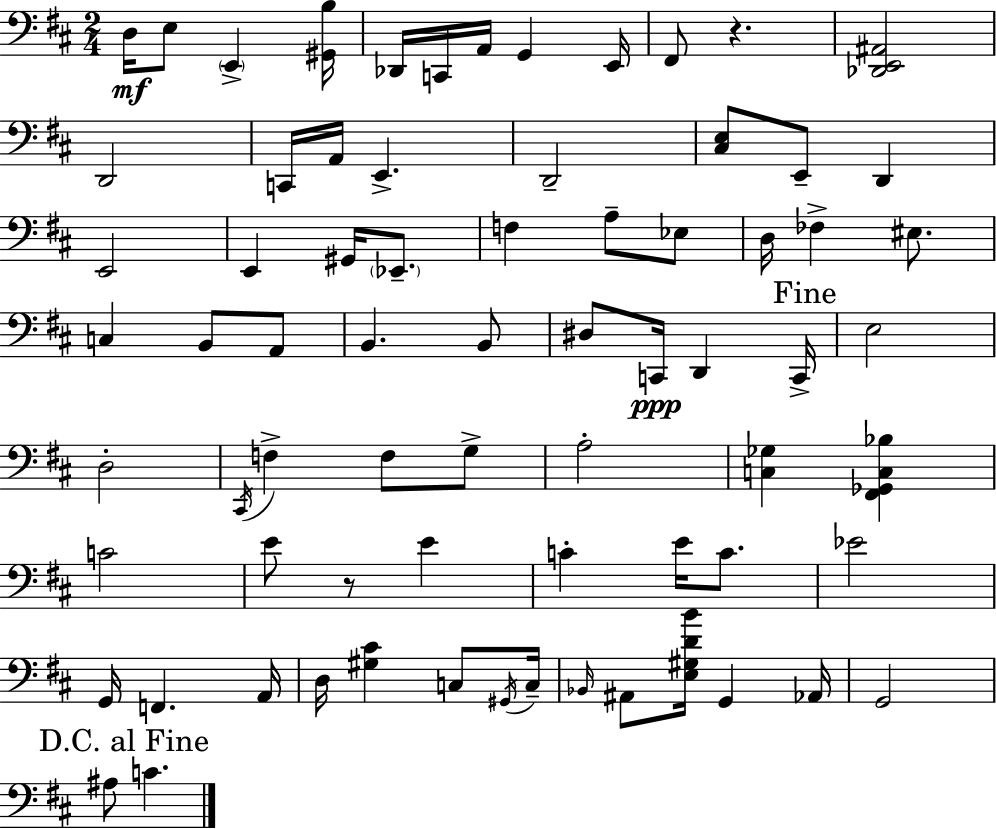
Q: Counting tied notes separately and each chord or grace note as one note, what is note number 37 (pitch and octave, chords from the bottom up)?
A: D2